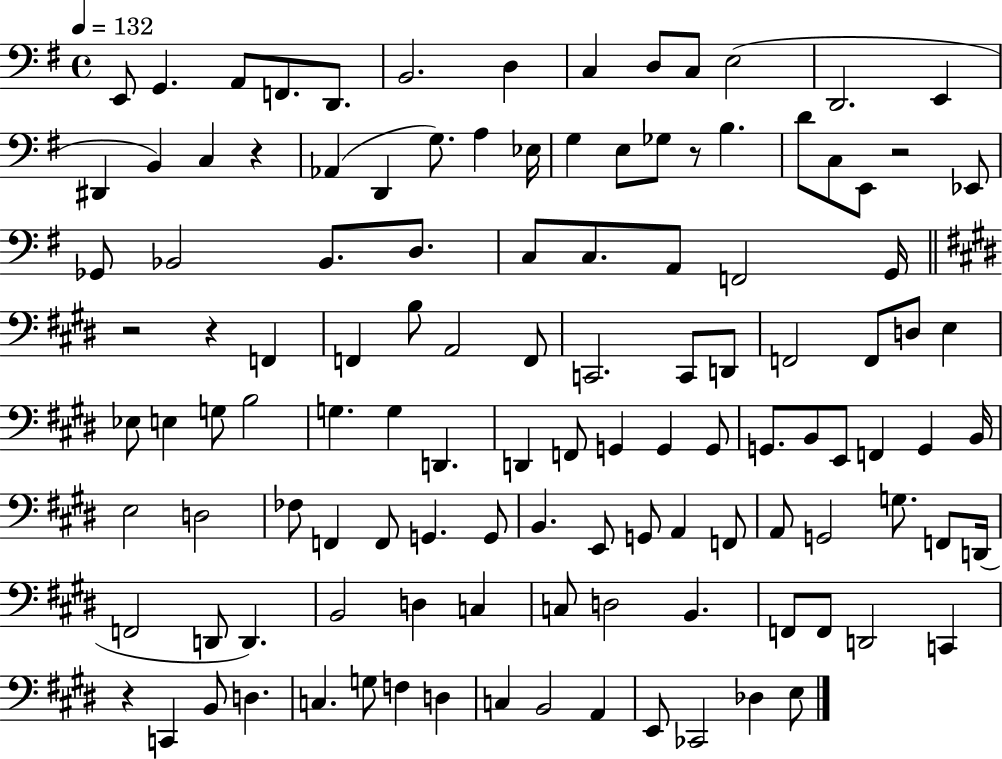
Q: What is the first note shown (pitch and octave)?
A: E2